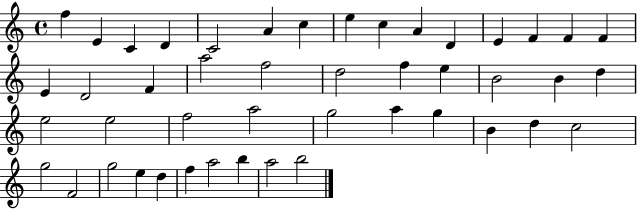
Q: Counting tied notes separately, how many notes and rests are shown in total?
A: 46